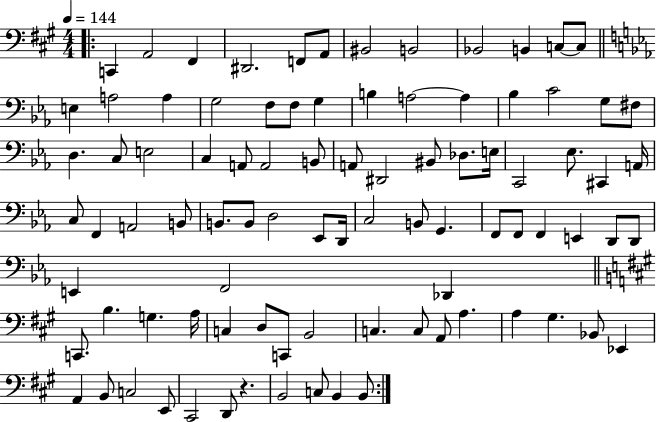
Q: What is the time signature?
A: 4/4